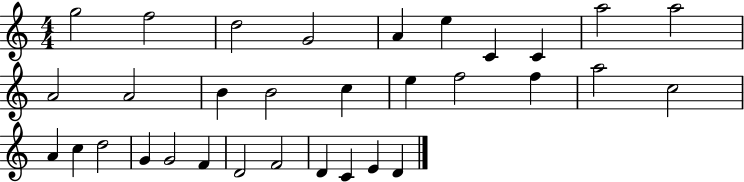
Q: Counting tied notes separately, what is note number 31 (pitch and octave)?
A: E4